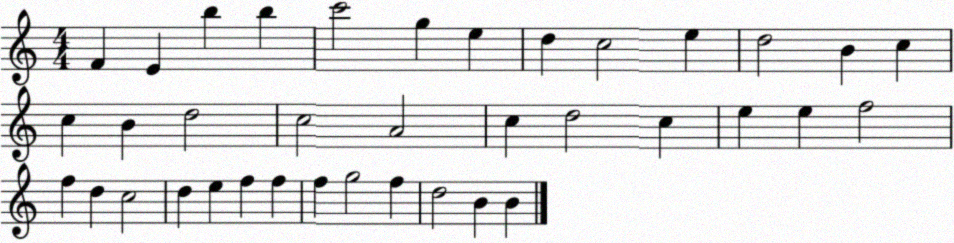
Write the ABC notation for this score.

X:1
T:
M:4/4
L:1/8
K:C
F2 E2 b2 b2 | c'4 g2 e2 | d2 c4 e2 | d4 B2 c2 |
c2 B2 d4 | c4 A4 | c2 d4 c2 | e2 e2 f4 |
f2 d2 c4 | d2 e2 f2 f2 | f2 g4 f2 | d4 B2 B2 |]